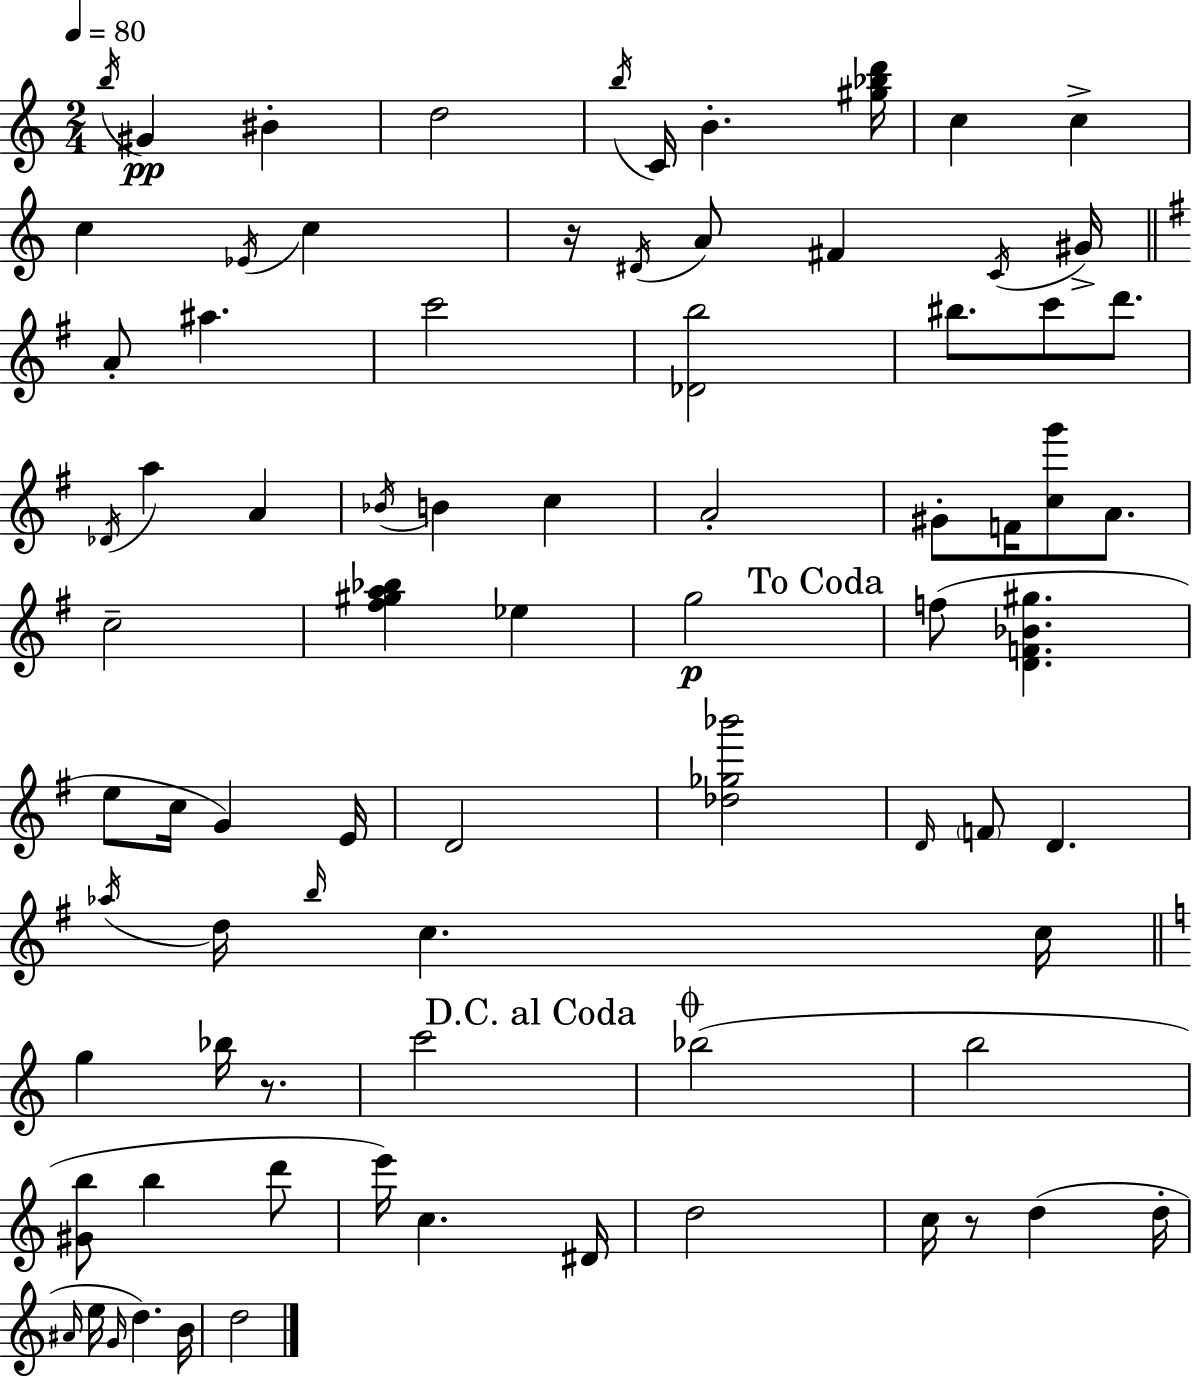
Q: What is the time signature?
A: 2/4